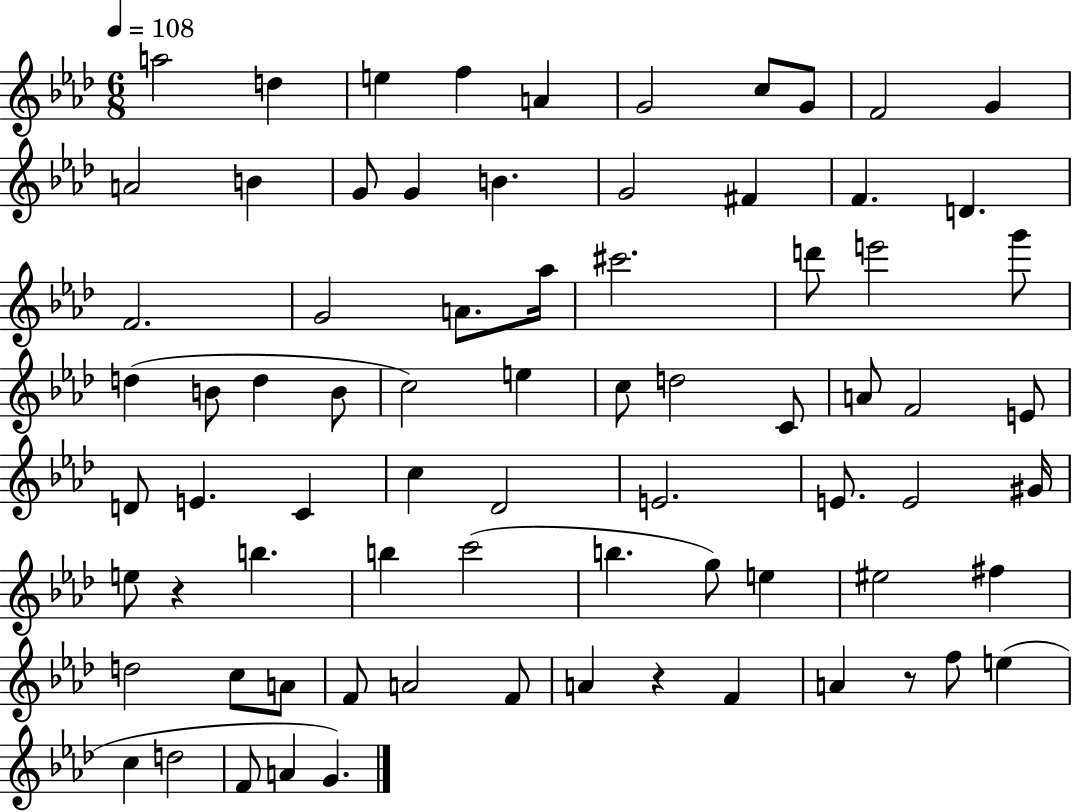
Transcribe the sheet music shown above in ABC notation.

X:1
T:
M:6/8
L:1/8
Q:1/4=108
K:Ab
=a4 =d2 | =e2 f2 =A2 | G4 c G | F4 G2 |
=A4 =B2 | G G2 =B3 | G4 ^F2 | F3 =D3 |
F6 | G4 =A3/2 _a/2 | ^c'6 | =d' =e'4 g' |
(=d2 =B =d2 =B | c4) =e2 | c =d4 C | =A F4 =E |
=D =E3 C2 | c2 D4 | =E6 | =E3/2 =E4 ^G/2 |
=e z2 =b3 | =b2 (c'4 | =b3 g) =e2 | ^e4 ^f2 |
=d4 c =A | F =A4 F | =A2 z2 F2 | =A2 z f (=e2 |
c2 =d4 | F =A2 G3) |]